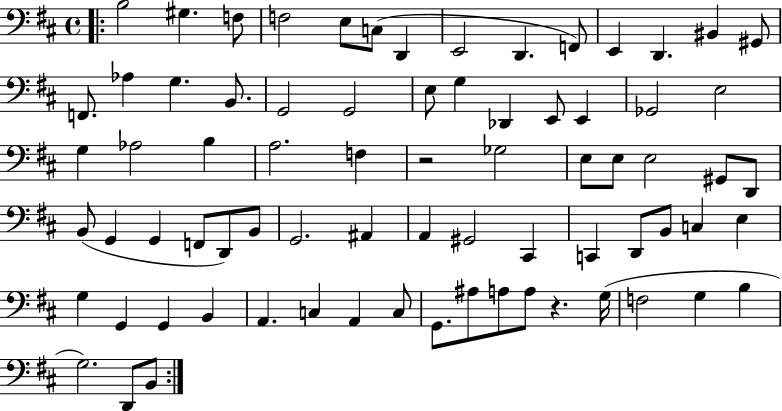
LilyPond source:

{
  \clef bass
  \time 4/4
  \defaultTimeSignature
  \key d \major
  \repeat volta 2 { \bar ".|:" b2 gis4. f8 | f2 e8 c8( d,4 | e,2 d,4. f,8) | e,4 d,4. bis,4 gis,8 | \break f,8. aes4 g4. b,8. | g,2 g,2 | e8 g4 des,4 e,8 e,4 | ges,2 e2 | \break g4 aes2 b4 | a2. f4 | r2 ges2 | e8 e8 e2 gis,8 d,8 | \break b,8( g,4 g,4 f,8 d,8) b,8 | g,2. ais,4 | a,4 gis,2 cis,4 | c,4 d,8 b,8 c4 e4 | \break g4 g,4 g,4 b,4 | a,4. c4 a,4 c8 | g,8. ais8 a8 a8 r4. g16( | f2 g4 b4 | \break g2.) d,8 b,8 | }
}